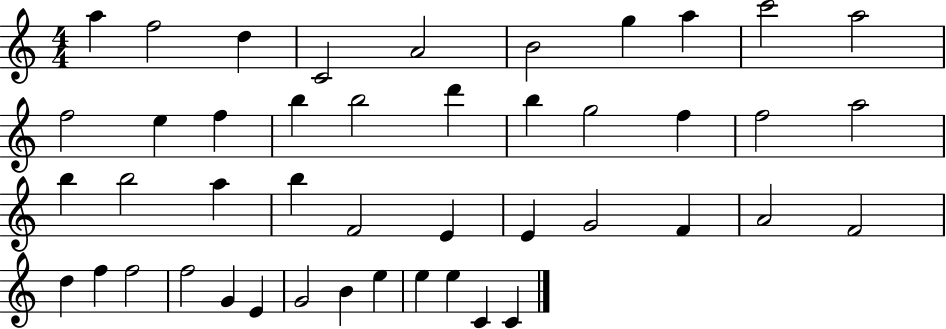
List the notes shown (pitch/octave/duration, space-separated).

A5/q F5/h D5/q C4/h A4/h B4/h G5/q A5/q C6/h A5/h F5/h E5/q F5/q B5/q B5/h D6/q B5/q G5/h F5/q F5/h A5/h B5/q B5/h A5/q B5/q F4/h E4/q E4/q G4/h F4/q A4/h F4/h D5/q F5/q F5/h F5/h G4/q E4/q G4/h B4/q E5/q E5/q E5/q C4/q C4/q